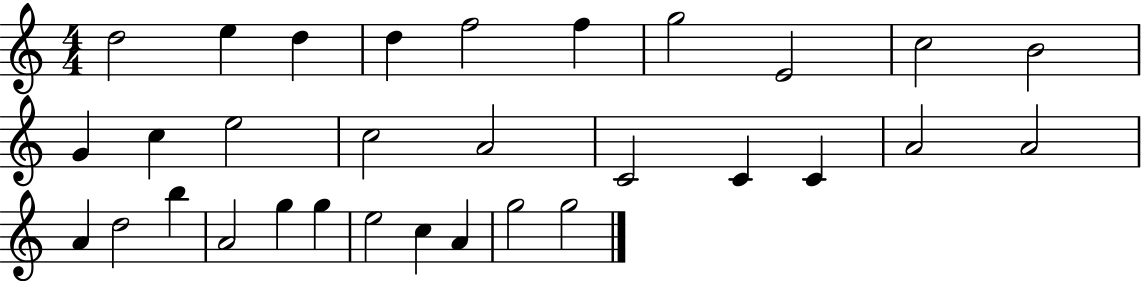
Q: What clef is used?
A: treble